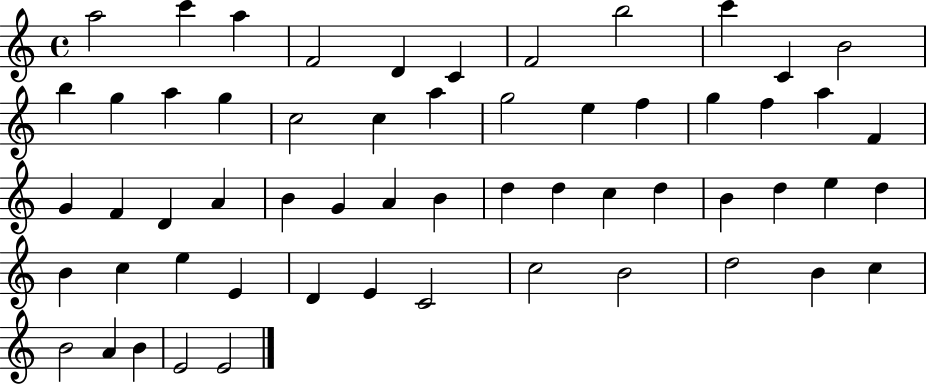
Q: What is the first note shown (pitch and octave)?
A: A5